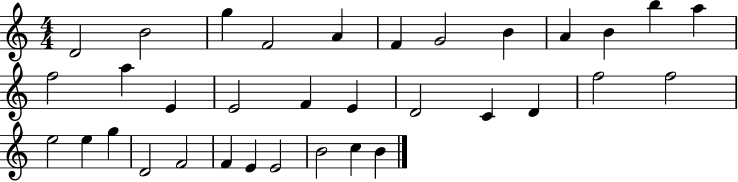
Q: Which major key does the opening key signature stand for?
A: C major